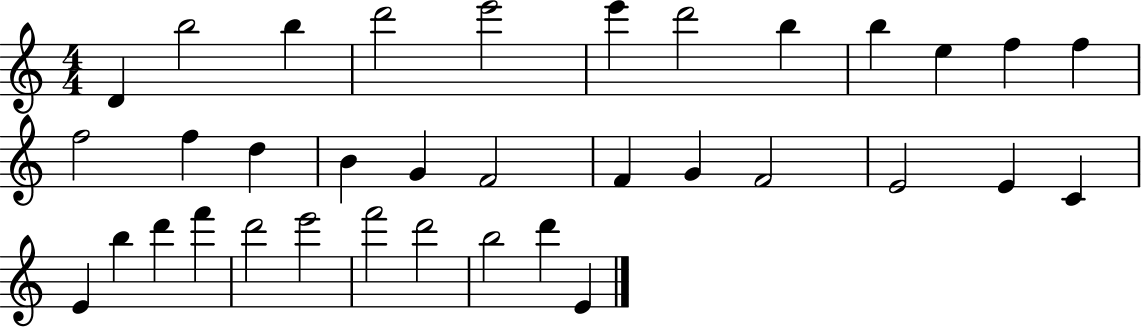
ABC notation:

X:1
T:
M:4/4
L:1/8
K:C
D2 b4 b2 | d'4 e'4 | e'2 d'4 b2 | b2 e2 f2 f2 |
f4 f2 d2 | B2 G2 F4 | F2 G2 F4 | E4 E2 C2 |
E2 b2 d'2 f'2 | d'4 e'4 | f'4 d'4 | b4 d'2 E2 |]